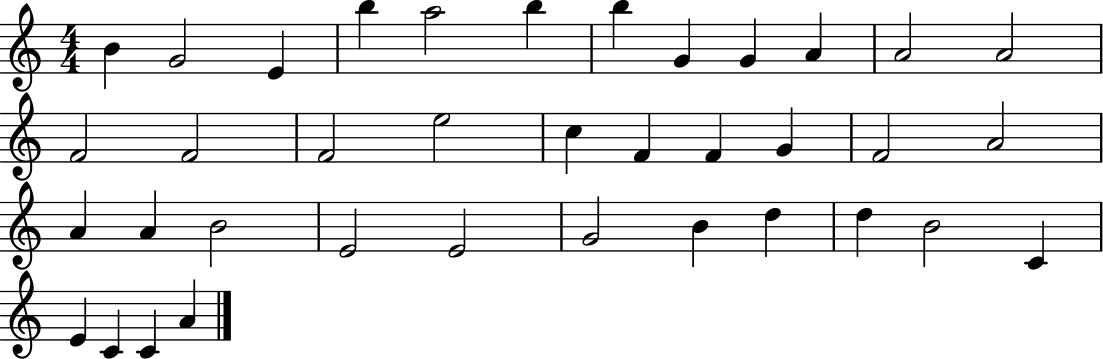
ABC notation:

X:1
T:
M:4/4
L:1/8
K:C
B2 G4 E2 | b2 a4 b2 | b2 G2 G2 A2 | A4 A4 |
F4 F4 | F4 e4 | c2 F2 F2 G2 | F4 A4 |
A2 A2 B4 | E4 E4 | G4 B2 d2 | d2 B4 C2 |
E2 C2 C2 A2 |]